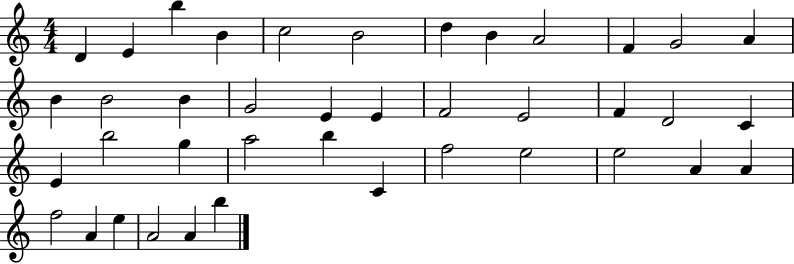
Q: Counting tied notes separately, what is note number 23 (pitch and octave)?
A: C4